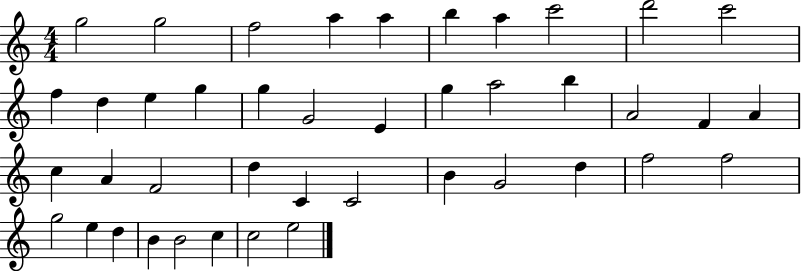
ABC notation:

X:1
T:
M:4/4
L:1/8
K:C
g4 g4 | f4 a2 a2 | b2 a2 c'4 | d'4 c'4 |
f2 d2 e2 g2 | g2 G4 E2 | g2 a4 b2 | A4 F2 A2 |
c2 A2 F4 | d2 C2 C4 | B2 G4 d2 | f4 f4 |
g4 e2 d2 | B2 B4 c2 | c4 e4 |]